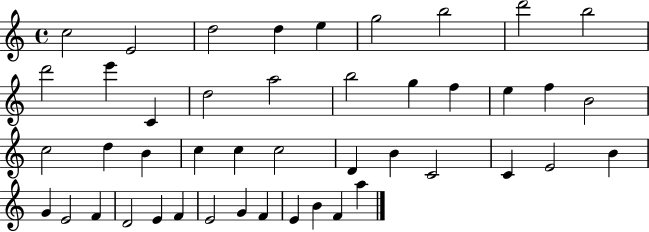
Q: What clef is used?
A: treble